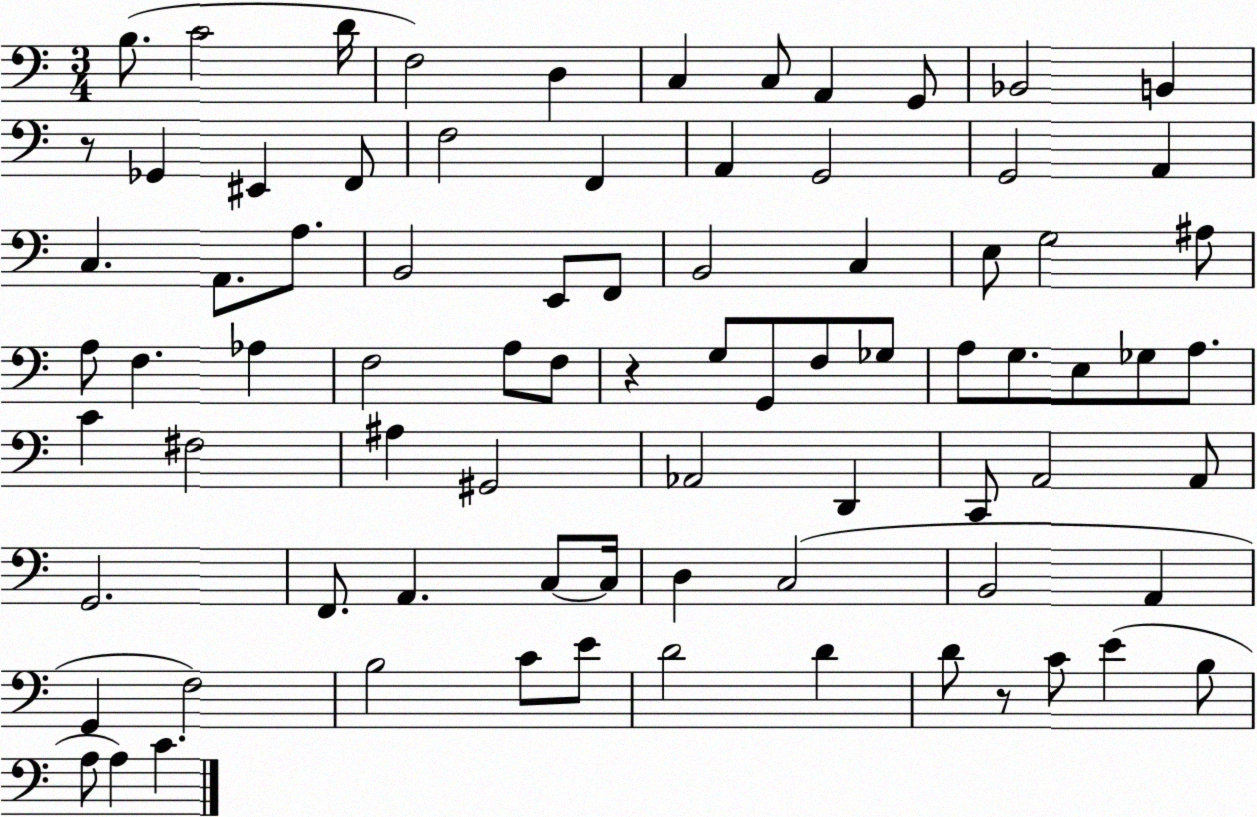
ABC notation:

X:1
T:
M:3/4
L:1/8
K:C clef=bass
(B,3/2 C4 D/2 | F,4) D,2 | C,2 C, A,,2 G,, | _B,,4 =B,,2 |
z _G,,2 ^E,,2 F,, | F,4 F,,2 | A,,2 G,,4 | G,,4 A,,2 |
C,3 A,,3/2 A,3/2 | B,,4 E,, F,, | B,,4 C,2 | E, G,4 ^A, |
A, F,3 _A,2 | F,4 A, F, | z2 G, G,, F, _G, | A, G,3/2 E, _G, A,3/2 |
C2 ^F,4 | ^A,2 ^G,,4 | _A,,4 D,,2 | C,, A,,4 A,, |
G,,6 | F,,3/2 A,,3 C,- C,/2 | D,2 (C,4 | B,,4 A,,2 |
G,,2 F,4) | B,4 C E | D4 D2 | D z C (E2 B, |
A, A,2) C3 |]